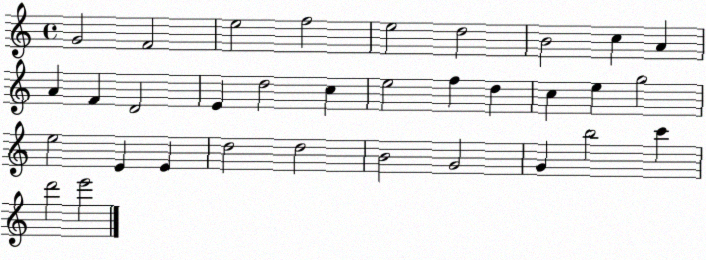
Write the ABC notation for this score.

X:1
T:
M:C
L:1/8
K:C
G4 F4 | e4 f4 | e4 d4 | B4 c2 A2 |
A2 F2 D4 | E2 d4 c2 | e4 f2 d2 | c2 e2 g4 |
e4 E2 E2 | d4 d4 | B4 G4 | G2 b4 c'2 |
d'4 e'4 |]